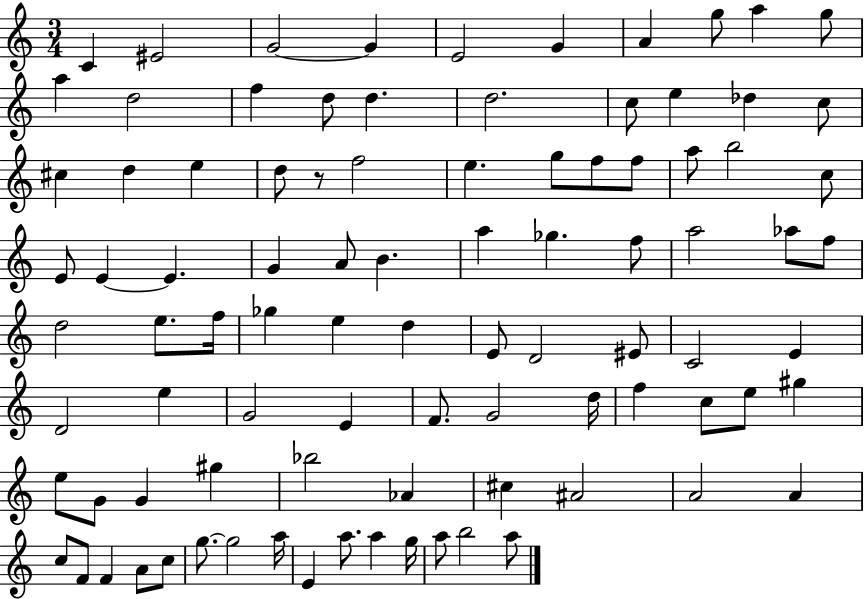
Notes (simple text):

C4/q E#4/h G4/h G4/q E4/h G4/q A4/q G5/e A5/q G5/e A5/q D5/h F5/q D5/e D5/q. D5/h. C5/e E5/q Db5/q C5/e C#5/q D5/q E5/q D5/e R/e F5/h E5/q. G5/e F5/e F5/e A5/e B5/h C5/e E4/e E4/q E4/q. G4/q A4/e B4/q. A5/q Gb5/q. F5/e A5/h Ab5/e F5/e D5/h E5/e. F5/s Gb5/q E5/q D5/q E4/e D4/h E#4/e C4/h E4/q D4/h E5/q G4/h E4/q F4/e. G4/h D5/s F5/q C5/e E5/e G#5/q E5/e G4/e G4/q G#5/q Bb5/h Ab4/q C#5/q A#4/h A4/h A4/q C5/e F4/e F4/q A4/e C5/e G5/e. G5/h A5/s E4/q A5/e. A5/q G5/s A5/e B5/h A5/e